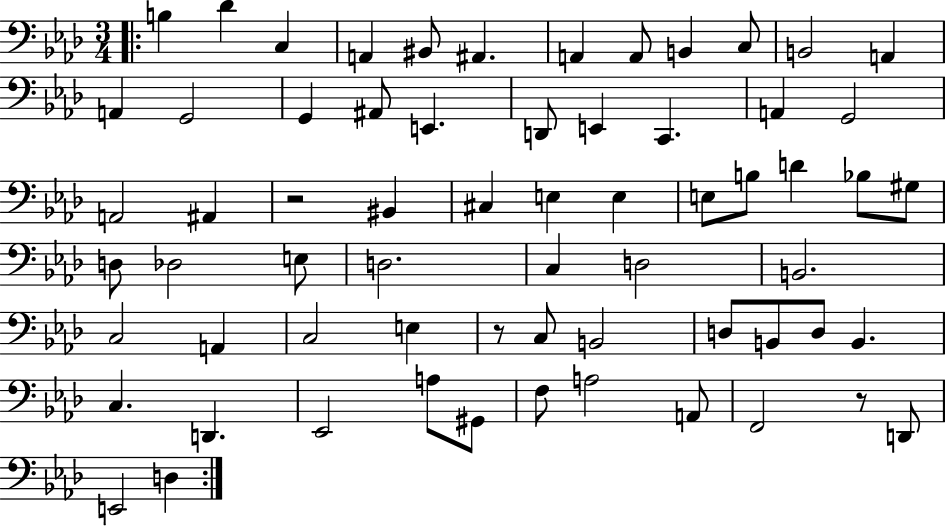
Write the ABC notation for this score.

X:1
T:
M:3/4
L:1/8
K:Ab clef=bass
|: =B,2 D2 C,2 | =A,,2 ^B,, ^A,,3 | =A,,2 =A,, =B,,2 C, | =B,,4 =A,,2 |
=A,,2 G,,4 | G,,2 ^A,, =E,,3 | =D,, =E,,2 C,,3 | =A,,2 G,,4 |
=A,,4 ^A,,2 | z4 ^B,,2 | ^C,2 =E,2 =E,2 | =E, =B, =D2 _B, ^G, |
=D, _D,4 =E, | =D,6 | C,2 =D,4 | =B,,6 |
C,4 =A,,2 | C,4 =E,2 | z C, =B,,4 | =D, =B,, =D, =B,,3 |
C,3 =D,,3 | E,,4 =A, ^G,, | F, =A,4 =A,, | F,,4 z =D,, |
=E,,4 =D,2 :|